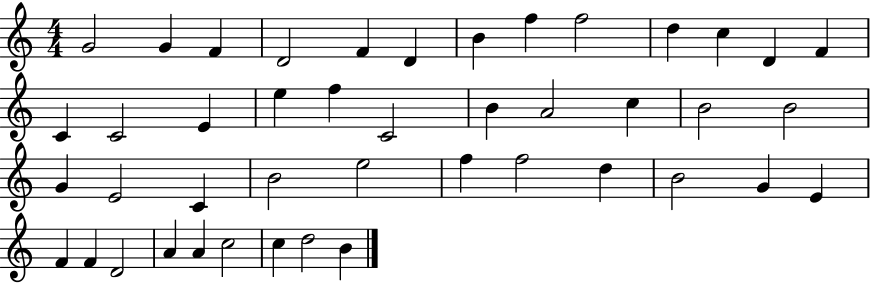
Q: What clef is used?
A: treble